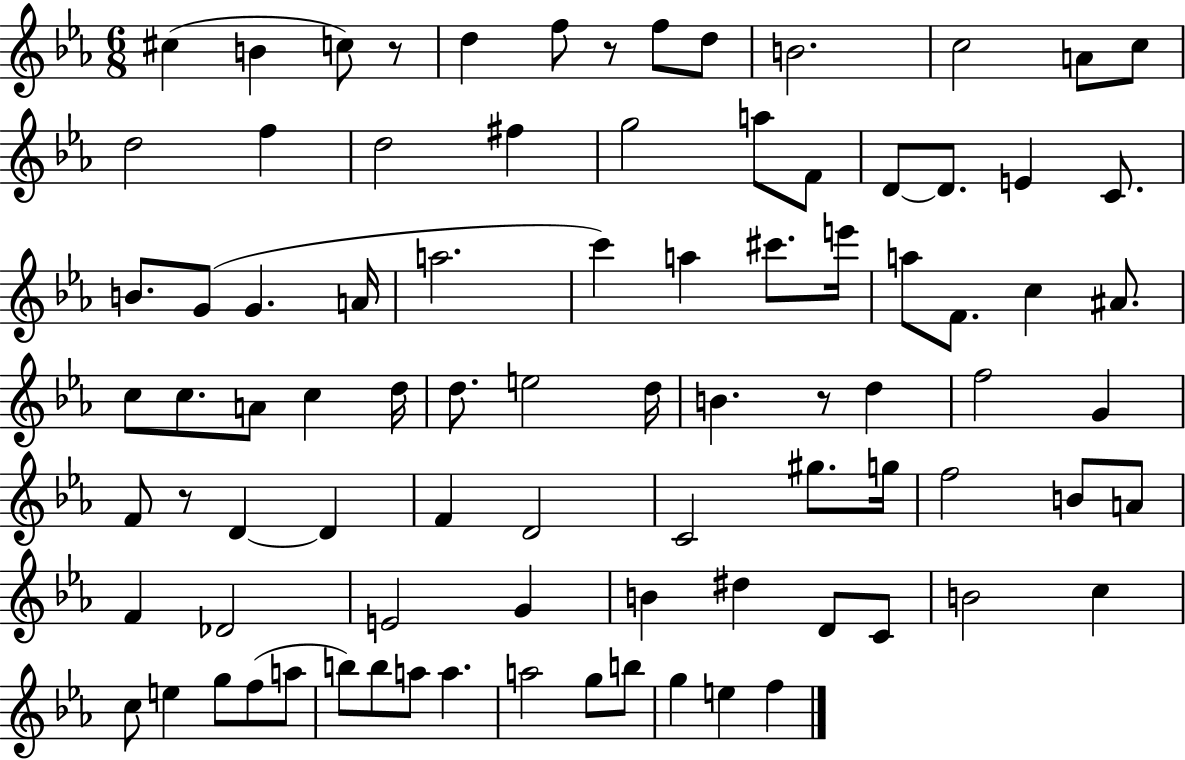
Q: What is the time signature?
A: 6/8